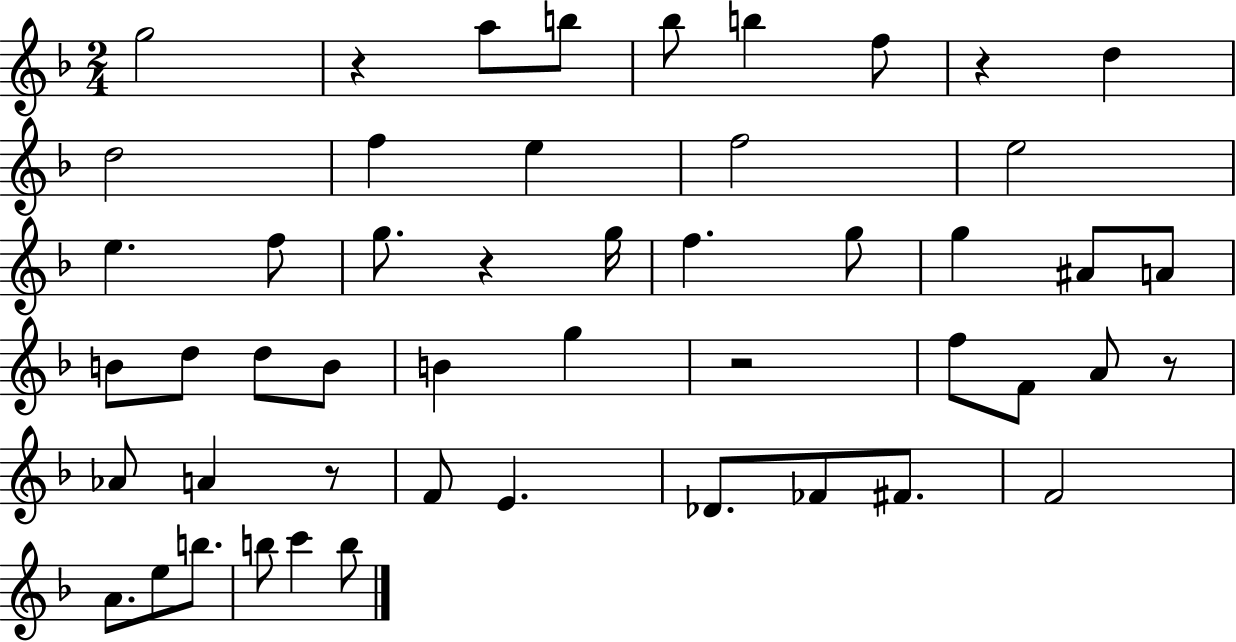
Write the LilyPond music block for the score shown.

{
  \clef treble
  \numericTimeSignature
  \time 2/4
  \key f \major
  g''2 | r4 a''8 b''8 | bes''8 b''4 f''8 | r4 d''4 | \break d''2 | f''4 e''4 | f''2 | e''2 | \break e''4. f''8 | g''8. r4 g''16 | f''4. g''8 | g''4 ais'8 a'8 | \break b'8 d''8 d''8 b'8 | b'4 g''4 | r2 | f''8 f'8 a'8 r8 | \break aes'8 a'4 r8 | f'8 e'4. | des'8. fes'8 fis'8. | f'2 | \break a'8. e''8 b''8. | b''8 c'''4 b''8 | \bar "|."
}